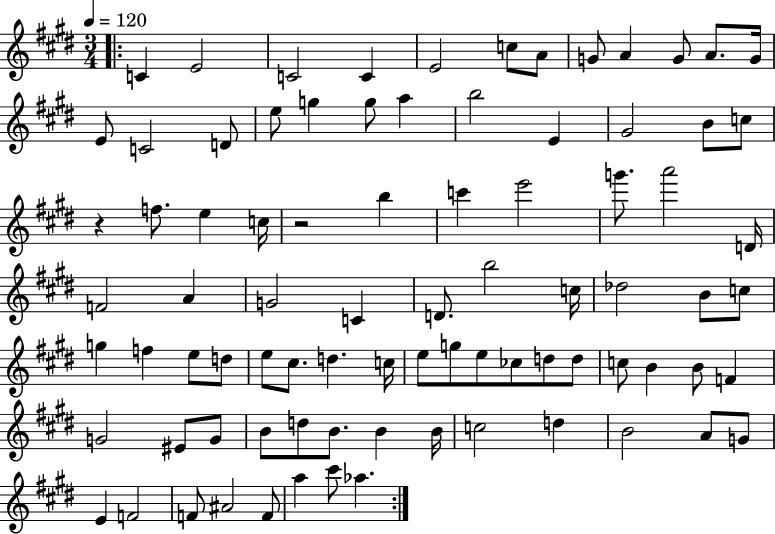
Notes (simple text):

C4/q E4/h C4/h C4/q E4/h C5/e A4/e G4/e A4/q G4/e A4/e. G4/s E4/e C4/h D4/e E5/e G5/q G5/e A5/q B5/h E4/q G#4/h B4/e C5/e R/q F5/e. E5/q C5/s R/h B5/q C6/q E6/h G6/e. A6/h D4/s F4/h A4/q G4/h C4/q D4/e. B5/h C5/s Db5/h B4/e C5/e G5/q F5/q E5/e D5/e E5/e C#5/e. D5/q. C5/s E5/e G5/e E5/e Cb5/e D5/e D5/e C5/e B4/q B4/e F4/q G4/h E#4/e G4/e B4/e D5/e B4/e. B4/q B4/s C5/h D5/q B4/h A4/e G4/e E4/q F4/h F4/e A#4/h F4/e A5/q C#6/e Ab5/q.